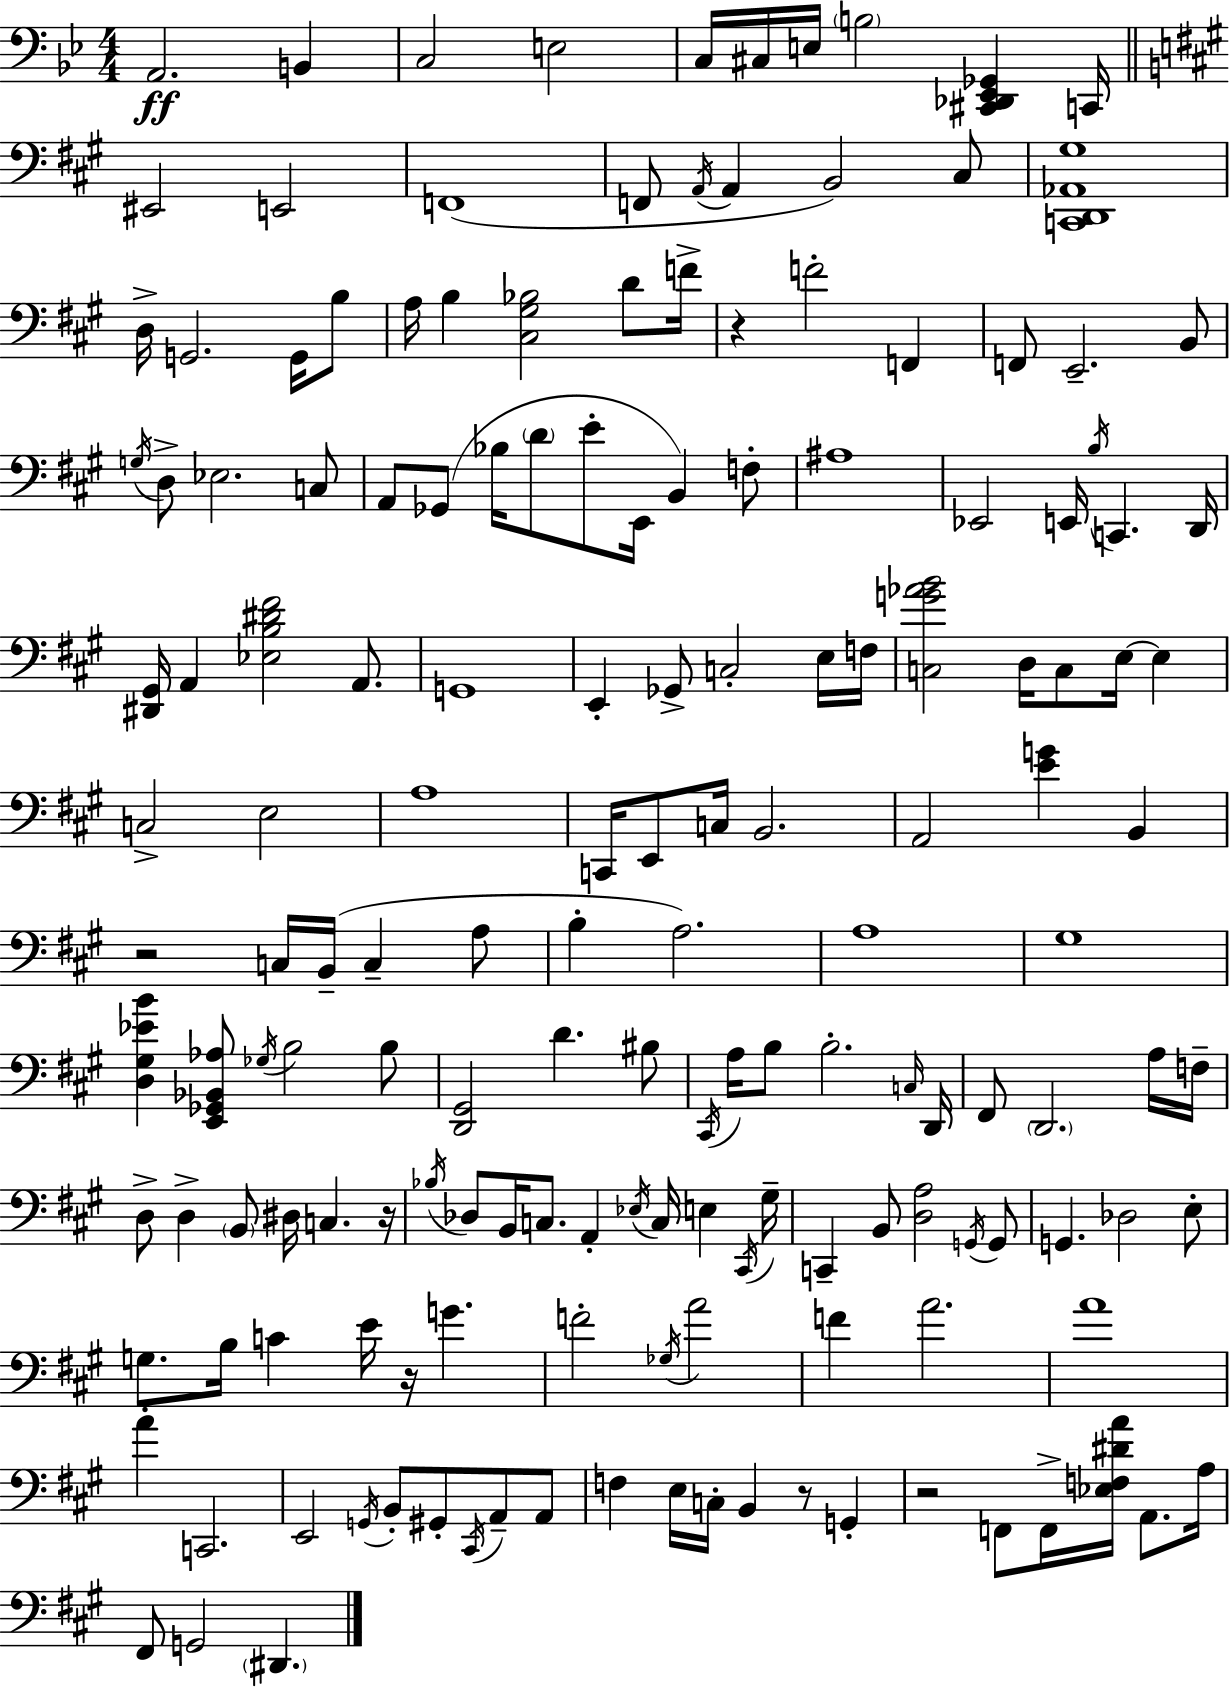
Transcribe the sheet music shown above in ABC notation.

X:1
T:
M:4/4
L:1/8
K:Bb clef=bass
!ff!A,,6 =B,,2 | C,4 =E,4 | C,/2 ^C,/2 =E,/2 =B,4 [^C,,_D,,_E,,_G,,]2 =C,,/2 ||
K:A clef=bass
^E,,4 =E,,4 | (=F,,8 | =F,, {/A,,/2} A,,2 B,,4) C, | [=C,,D,,_A,,G,]8 |
!accent!D,/2 =G,,6 =G,,/2 B, | A,/2 B,2 [C,G,_B,]4 D !accent!=F/2 | z2 .=F4 =F,,2 | =F,, !tenuto!E,,6 B,, |
{/=G,/2} !accent!D, _E,6 =C, | A,, (_G,, _B,/2 D .E E,,/2 =B,,2) .=F, | ^A,8 | _E,,4 =E,,/2 {/B,/2} =C,,3 D,,/2 |
[^D,,G,,]/2 A,,2 [_E,B,^DF]4 A,,3/2 | =G,,8 | .E,,2 !accent!_G,, .=C,4 E,/2 =F,/2 | [=C,=G_AB]4 D,/2 =C, E,/2- E,2 |
!accent!=C,4 E,4 | A,8 | =C,,/2 E,, =C,/2 B,,6 | A,,4 [E=G]2 B,,2 |
z4 =C,/2 (!tenuto!B,,/2 !tenuto!=C,2 A, | .B,2 A,6) | A,8 | G,8 |
[D,G,_EB]2 [=E,,_G,,_B,,_A,] {/_G,/2} =B,4 =B, | [D,,G,,]4 D3 ^B, | {/C,,/2} A,/2 B, .B,6 {=C,/2} D,,/2 | F,, D,,6 A,/2 !tenuto!=F,/2 |
!accent!D, !accent!D,2 B,, ^D,/2 =C,3 z/2 | {/_B,/2} _D, =B,,/2 =C,3/2 .A,,2 {/_E,/2} =C,/2 =E,2 {/^C,,/2} !tenuto!G,/2 | !tenuto!=C,,2 B,, [D,A,]4 {/=G,,/2} =G,, | =G,,3 _D,4 .E, |
=G,3/2 B,/2 =C2 E/2 z/2 =G3 | .=F4 {/_G,/2} A4 | =F2 A6 | A8 |
.A2 =C,,6 | E,,4 {/=G,,/2} .B,, .^G,, {/C,,/2} !tenuto!A,, A,, | =F,2 E,/2 .=C,/2 B,,2 z .=G,,2 | z4 =F,, !accent!=F,,/2 [_E,=F,^DA]/2 A,,3/2 A,/2 |
F,, =G,,4 ^D,,3 |]